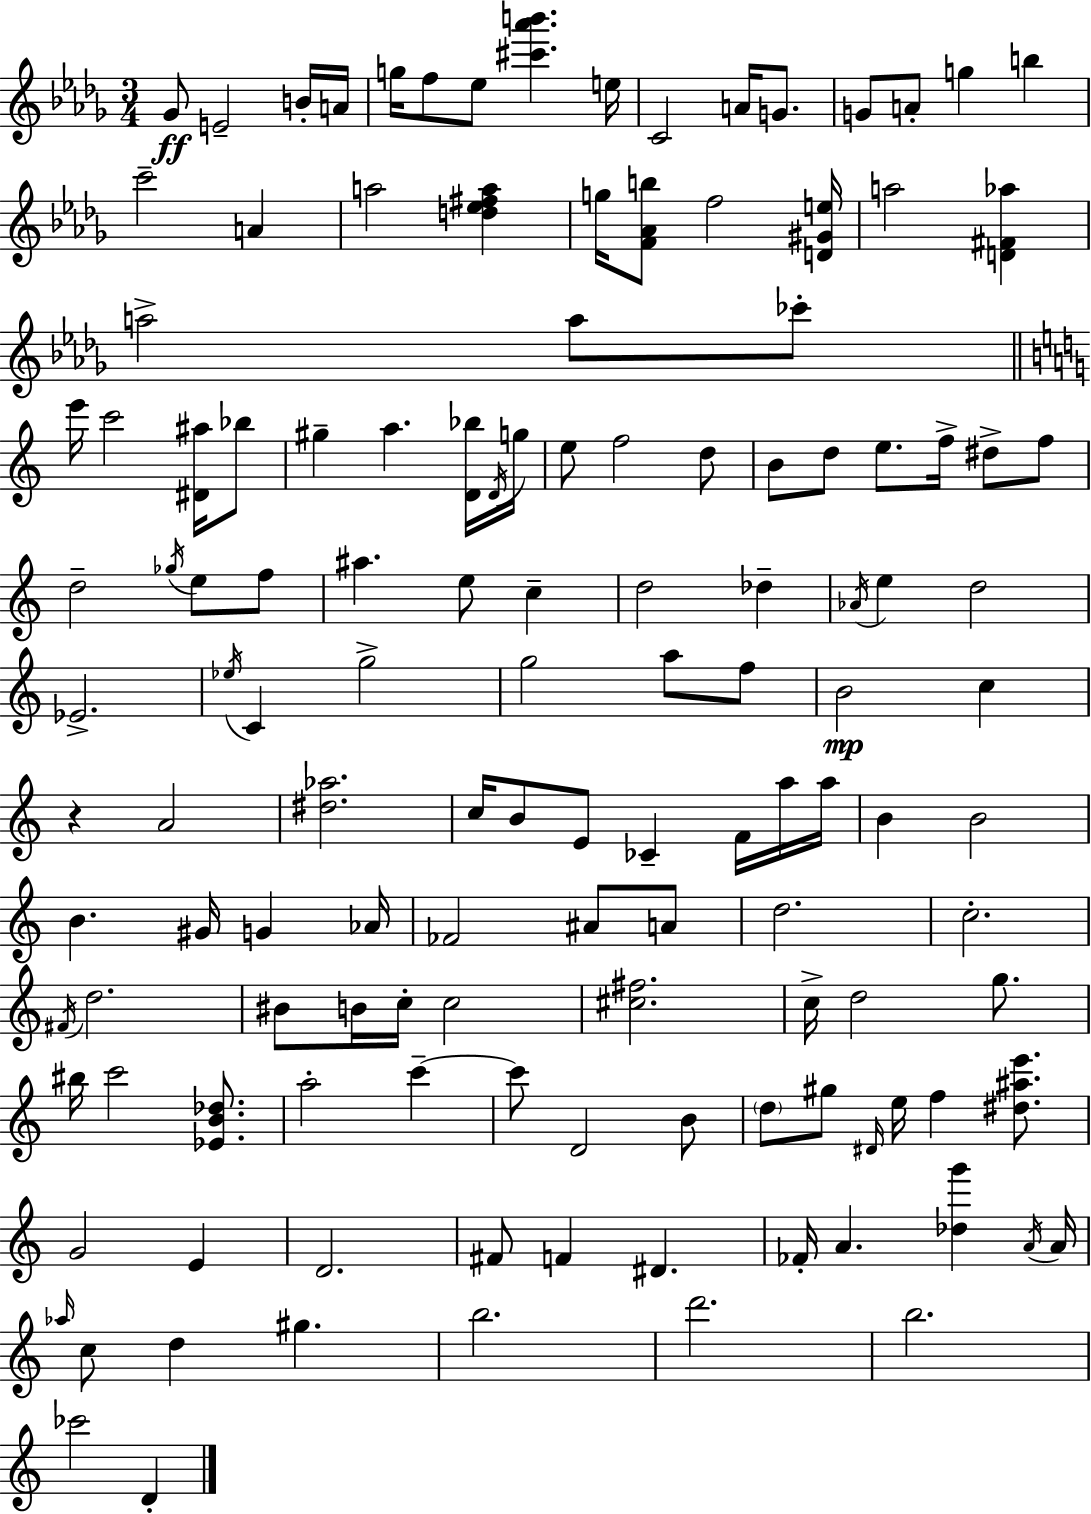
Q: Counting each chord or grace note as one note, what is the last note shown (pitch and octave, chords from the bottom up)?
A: D4